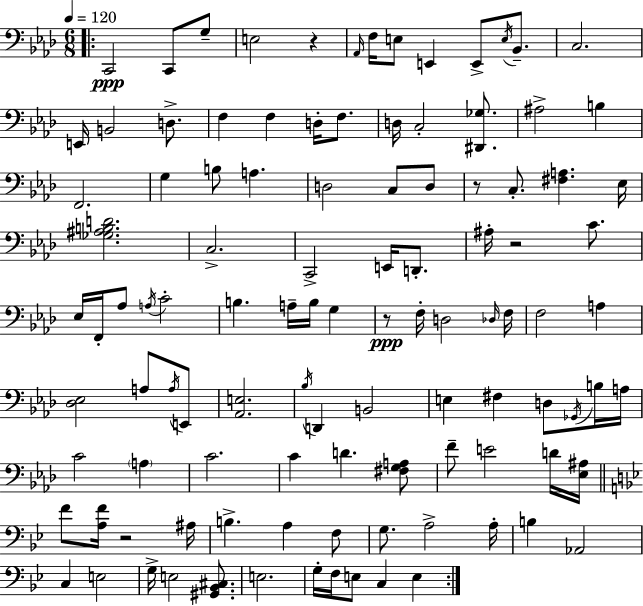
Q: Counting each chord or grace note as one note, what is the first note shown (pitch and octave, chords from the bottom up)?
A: C2